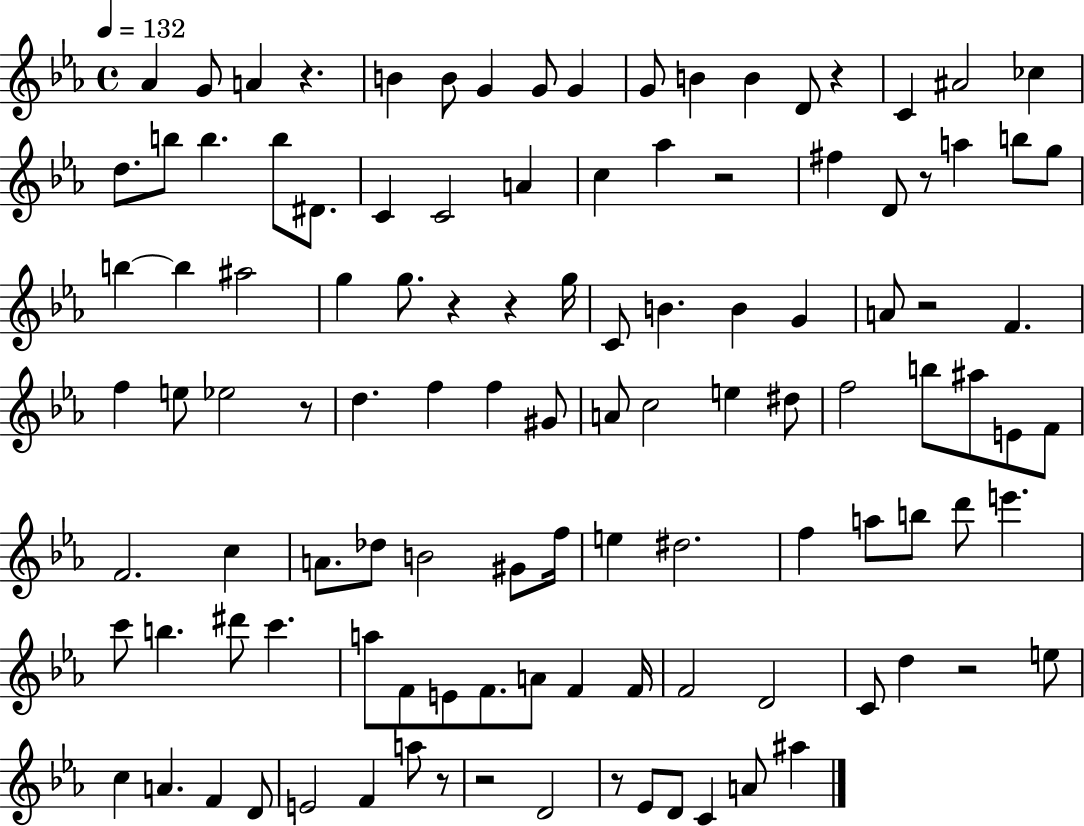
X:1
T:
M:C
L:1/8
Q:1/4=132
K:Eb
A2 G =A2 z3 | =B2 =B G2 G G2 | G =B2 =B2 D z2 | C2 ^A4 _c2 |
d3/2 =b =b3 =b ^D3/2 | C2 C4 =A2 | c2 a2 z4 | ^f2 D z =a2 =b g |
=b2- =b2 ^a4 | g2 g3/2 z2 z2 g/2 | C =B3 =B2 G2 | =A z4 F3 |
f2 =e _e4 z | d3 f2 f2 ^G | =A c4 =e2 ^d | f4 =b ^a =E F |
F6 c2 | =A3/2 _d =B4 ^G f/2 | =e2 ^d6 | f2 =a =b d' =e'3 |
c' =b3 ^d' c'3 | =a F =E F3/2 =A F2 F/2 | F4 D4 | C d2 z4 =e |
c2 =A3 F2 D | =E4 F2 =a z | z4 D4 | z E D C2 =A ^a2 |]